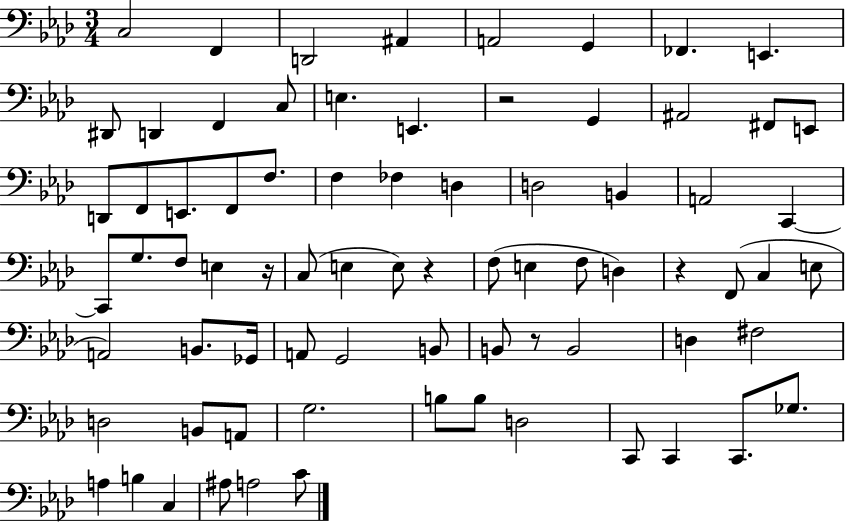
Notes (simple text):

C3/h F2/q D2/h A#2/q A2/h G2/q Fb2/q. E2/q. D#2/e D2/q F2/q C3/e E3/q. E2/q. R/h G2/q A#2/h F#2/e E2/e D2/e F2/e E2/e. F2/e F3/e. F3/q Fb3/q D3/q D3/h B2/q A2/h C2/q C2/e G3/e. F3/e E3/q R/s C3/e E3/q E3/e R/q F3/e E3/q F3/e D3/q R/q F2/e C3/q E3/e A2/h B2/e. Gb2/s A2/e G2/h B2/e B2/e R/e B2/h D3/q F#3/h D3/h B2/e A2/e G3/h. B3/e B3/e D3/h C2/e C2/q C2/e. Gb3/e. A3/q B3/q C3/q A#3/e A3/h C4/e